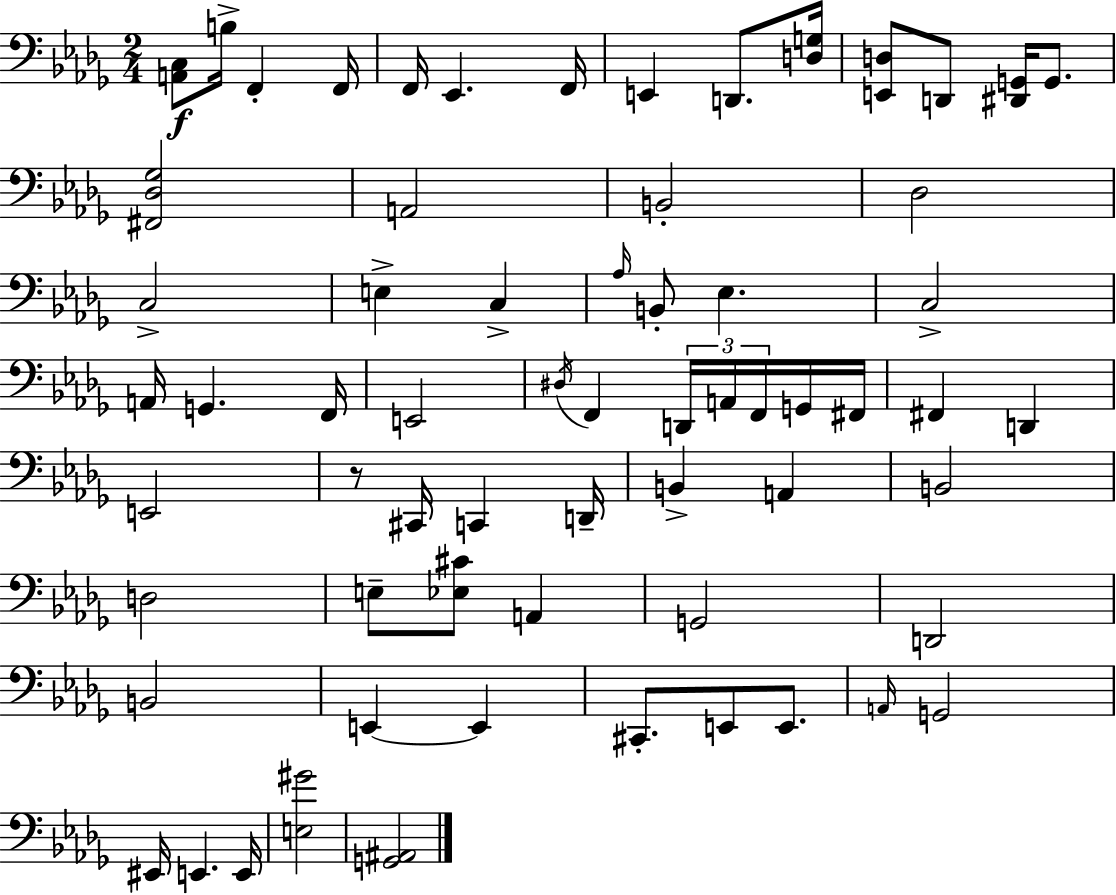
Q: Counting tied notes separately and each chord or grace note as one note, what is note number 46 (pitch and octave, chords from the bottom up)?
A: D3